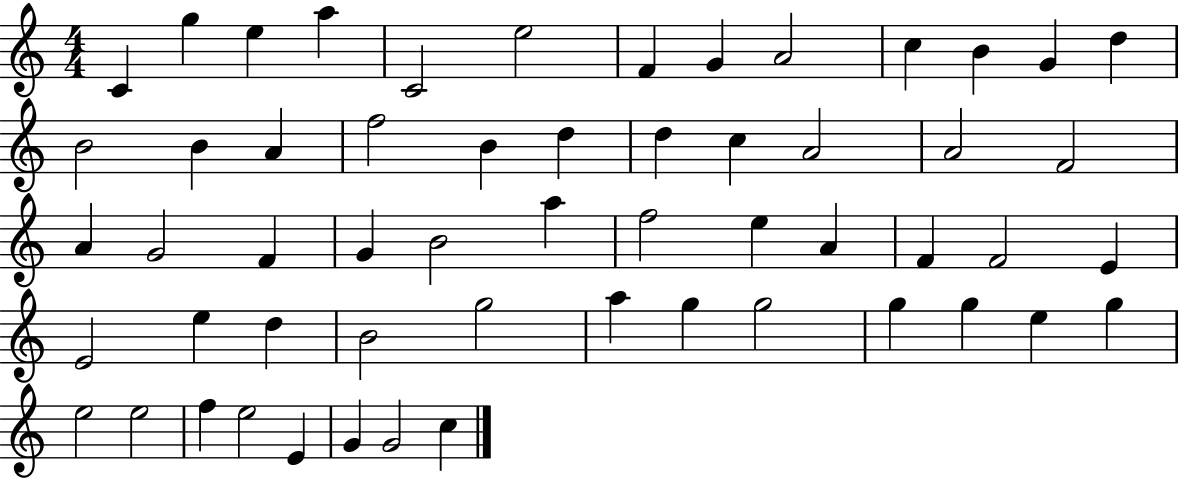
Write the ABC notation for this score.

X:1
T:
M:4/4
L:1/8
K:C
C2 g2 e2 a2 | C4 e4 | F2 G2 A4 | c2 B2 G2 d2 |
B4 B2 A2 | f4 B2 d2 | d2 c2 A4 | A4 F4 |
A2 G4 F2 | G2 B4 a2 | f4 e2 A2 | F2 F4 E2 |
E4 e2 d2 | B4 g4 | a2 g2 g4 | g2 g2 e2 g2 |
e4 e4 | f2 e4 E2 | G2 G4 c2 |]